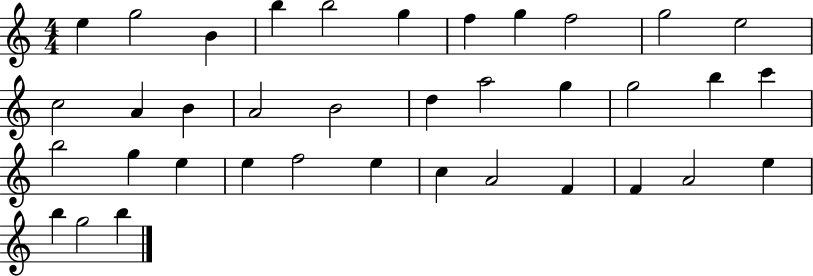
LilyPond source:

{
  \clef treble
  \numericTimeSignature
  \time 4/4
  \key c \major
  e''4 g''2 b'4 | b''4 b''2 g''4 | f''4 g''4 f''2 | g''2 e''2 | \break c''2 a'4 b'4 | a'2 b'2 | d''4 a''2 g''4 | g''2 b''4 c'''4 | \break b''2 g''4 e''4 | e''4 f''2 e''4 | c''4 a'2 f'4 | f'4 a'2 e''4 | \break b''4 g''2 b''4 | \bar "|."
}